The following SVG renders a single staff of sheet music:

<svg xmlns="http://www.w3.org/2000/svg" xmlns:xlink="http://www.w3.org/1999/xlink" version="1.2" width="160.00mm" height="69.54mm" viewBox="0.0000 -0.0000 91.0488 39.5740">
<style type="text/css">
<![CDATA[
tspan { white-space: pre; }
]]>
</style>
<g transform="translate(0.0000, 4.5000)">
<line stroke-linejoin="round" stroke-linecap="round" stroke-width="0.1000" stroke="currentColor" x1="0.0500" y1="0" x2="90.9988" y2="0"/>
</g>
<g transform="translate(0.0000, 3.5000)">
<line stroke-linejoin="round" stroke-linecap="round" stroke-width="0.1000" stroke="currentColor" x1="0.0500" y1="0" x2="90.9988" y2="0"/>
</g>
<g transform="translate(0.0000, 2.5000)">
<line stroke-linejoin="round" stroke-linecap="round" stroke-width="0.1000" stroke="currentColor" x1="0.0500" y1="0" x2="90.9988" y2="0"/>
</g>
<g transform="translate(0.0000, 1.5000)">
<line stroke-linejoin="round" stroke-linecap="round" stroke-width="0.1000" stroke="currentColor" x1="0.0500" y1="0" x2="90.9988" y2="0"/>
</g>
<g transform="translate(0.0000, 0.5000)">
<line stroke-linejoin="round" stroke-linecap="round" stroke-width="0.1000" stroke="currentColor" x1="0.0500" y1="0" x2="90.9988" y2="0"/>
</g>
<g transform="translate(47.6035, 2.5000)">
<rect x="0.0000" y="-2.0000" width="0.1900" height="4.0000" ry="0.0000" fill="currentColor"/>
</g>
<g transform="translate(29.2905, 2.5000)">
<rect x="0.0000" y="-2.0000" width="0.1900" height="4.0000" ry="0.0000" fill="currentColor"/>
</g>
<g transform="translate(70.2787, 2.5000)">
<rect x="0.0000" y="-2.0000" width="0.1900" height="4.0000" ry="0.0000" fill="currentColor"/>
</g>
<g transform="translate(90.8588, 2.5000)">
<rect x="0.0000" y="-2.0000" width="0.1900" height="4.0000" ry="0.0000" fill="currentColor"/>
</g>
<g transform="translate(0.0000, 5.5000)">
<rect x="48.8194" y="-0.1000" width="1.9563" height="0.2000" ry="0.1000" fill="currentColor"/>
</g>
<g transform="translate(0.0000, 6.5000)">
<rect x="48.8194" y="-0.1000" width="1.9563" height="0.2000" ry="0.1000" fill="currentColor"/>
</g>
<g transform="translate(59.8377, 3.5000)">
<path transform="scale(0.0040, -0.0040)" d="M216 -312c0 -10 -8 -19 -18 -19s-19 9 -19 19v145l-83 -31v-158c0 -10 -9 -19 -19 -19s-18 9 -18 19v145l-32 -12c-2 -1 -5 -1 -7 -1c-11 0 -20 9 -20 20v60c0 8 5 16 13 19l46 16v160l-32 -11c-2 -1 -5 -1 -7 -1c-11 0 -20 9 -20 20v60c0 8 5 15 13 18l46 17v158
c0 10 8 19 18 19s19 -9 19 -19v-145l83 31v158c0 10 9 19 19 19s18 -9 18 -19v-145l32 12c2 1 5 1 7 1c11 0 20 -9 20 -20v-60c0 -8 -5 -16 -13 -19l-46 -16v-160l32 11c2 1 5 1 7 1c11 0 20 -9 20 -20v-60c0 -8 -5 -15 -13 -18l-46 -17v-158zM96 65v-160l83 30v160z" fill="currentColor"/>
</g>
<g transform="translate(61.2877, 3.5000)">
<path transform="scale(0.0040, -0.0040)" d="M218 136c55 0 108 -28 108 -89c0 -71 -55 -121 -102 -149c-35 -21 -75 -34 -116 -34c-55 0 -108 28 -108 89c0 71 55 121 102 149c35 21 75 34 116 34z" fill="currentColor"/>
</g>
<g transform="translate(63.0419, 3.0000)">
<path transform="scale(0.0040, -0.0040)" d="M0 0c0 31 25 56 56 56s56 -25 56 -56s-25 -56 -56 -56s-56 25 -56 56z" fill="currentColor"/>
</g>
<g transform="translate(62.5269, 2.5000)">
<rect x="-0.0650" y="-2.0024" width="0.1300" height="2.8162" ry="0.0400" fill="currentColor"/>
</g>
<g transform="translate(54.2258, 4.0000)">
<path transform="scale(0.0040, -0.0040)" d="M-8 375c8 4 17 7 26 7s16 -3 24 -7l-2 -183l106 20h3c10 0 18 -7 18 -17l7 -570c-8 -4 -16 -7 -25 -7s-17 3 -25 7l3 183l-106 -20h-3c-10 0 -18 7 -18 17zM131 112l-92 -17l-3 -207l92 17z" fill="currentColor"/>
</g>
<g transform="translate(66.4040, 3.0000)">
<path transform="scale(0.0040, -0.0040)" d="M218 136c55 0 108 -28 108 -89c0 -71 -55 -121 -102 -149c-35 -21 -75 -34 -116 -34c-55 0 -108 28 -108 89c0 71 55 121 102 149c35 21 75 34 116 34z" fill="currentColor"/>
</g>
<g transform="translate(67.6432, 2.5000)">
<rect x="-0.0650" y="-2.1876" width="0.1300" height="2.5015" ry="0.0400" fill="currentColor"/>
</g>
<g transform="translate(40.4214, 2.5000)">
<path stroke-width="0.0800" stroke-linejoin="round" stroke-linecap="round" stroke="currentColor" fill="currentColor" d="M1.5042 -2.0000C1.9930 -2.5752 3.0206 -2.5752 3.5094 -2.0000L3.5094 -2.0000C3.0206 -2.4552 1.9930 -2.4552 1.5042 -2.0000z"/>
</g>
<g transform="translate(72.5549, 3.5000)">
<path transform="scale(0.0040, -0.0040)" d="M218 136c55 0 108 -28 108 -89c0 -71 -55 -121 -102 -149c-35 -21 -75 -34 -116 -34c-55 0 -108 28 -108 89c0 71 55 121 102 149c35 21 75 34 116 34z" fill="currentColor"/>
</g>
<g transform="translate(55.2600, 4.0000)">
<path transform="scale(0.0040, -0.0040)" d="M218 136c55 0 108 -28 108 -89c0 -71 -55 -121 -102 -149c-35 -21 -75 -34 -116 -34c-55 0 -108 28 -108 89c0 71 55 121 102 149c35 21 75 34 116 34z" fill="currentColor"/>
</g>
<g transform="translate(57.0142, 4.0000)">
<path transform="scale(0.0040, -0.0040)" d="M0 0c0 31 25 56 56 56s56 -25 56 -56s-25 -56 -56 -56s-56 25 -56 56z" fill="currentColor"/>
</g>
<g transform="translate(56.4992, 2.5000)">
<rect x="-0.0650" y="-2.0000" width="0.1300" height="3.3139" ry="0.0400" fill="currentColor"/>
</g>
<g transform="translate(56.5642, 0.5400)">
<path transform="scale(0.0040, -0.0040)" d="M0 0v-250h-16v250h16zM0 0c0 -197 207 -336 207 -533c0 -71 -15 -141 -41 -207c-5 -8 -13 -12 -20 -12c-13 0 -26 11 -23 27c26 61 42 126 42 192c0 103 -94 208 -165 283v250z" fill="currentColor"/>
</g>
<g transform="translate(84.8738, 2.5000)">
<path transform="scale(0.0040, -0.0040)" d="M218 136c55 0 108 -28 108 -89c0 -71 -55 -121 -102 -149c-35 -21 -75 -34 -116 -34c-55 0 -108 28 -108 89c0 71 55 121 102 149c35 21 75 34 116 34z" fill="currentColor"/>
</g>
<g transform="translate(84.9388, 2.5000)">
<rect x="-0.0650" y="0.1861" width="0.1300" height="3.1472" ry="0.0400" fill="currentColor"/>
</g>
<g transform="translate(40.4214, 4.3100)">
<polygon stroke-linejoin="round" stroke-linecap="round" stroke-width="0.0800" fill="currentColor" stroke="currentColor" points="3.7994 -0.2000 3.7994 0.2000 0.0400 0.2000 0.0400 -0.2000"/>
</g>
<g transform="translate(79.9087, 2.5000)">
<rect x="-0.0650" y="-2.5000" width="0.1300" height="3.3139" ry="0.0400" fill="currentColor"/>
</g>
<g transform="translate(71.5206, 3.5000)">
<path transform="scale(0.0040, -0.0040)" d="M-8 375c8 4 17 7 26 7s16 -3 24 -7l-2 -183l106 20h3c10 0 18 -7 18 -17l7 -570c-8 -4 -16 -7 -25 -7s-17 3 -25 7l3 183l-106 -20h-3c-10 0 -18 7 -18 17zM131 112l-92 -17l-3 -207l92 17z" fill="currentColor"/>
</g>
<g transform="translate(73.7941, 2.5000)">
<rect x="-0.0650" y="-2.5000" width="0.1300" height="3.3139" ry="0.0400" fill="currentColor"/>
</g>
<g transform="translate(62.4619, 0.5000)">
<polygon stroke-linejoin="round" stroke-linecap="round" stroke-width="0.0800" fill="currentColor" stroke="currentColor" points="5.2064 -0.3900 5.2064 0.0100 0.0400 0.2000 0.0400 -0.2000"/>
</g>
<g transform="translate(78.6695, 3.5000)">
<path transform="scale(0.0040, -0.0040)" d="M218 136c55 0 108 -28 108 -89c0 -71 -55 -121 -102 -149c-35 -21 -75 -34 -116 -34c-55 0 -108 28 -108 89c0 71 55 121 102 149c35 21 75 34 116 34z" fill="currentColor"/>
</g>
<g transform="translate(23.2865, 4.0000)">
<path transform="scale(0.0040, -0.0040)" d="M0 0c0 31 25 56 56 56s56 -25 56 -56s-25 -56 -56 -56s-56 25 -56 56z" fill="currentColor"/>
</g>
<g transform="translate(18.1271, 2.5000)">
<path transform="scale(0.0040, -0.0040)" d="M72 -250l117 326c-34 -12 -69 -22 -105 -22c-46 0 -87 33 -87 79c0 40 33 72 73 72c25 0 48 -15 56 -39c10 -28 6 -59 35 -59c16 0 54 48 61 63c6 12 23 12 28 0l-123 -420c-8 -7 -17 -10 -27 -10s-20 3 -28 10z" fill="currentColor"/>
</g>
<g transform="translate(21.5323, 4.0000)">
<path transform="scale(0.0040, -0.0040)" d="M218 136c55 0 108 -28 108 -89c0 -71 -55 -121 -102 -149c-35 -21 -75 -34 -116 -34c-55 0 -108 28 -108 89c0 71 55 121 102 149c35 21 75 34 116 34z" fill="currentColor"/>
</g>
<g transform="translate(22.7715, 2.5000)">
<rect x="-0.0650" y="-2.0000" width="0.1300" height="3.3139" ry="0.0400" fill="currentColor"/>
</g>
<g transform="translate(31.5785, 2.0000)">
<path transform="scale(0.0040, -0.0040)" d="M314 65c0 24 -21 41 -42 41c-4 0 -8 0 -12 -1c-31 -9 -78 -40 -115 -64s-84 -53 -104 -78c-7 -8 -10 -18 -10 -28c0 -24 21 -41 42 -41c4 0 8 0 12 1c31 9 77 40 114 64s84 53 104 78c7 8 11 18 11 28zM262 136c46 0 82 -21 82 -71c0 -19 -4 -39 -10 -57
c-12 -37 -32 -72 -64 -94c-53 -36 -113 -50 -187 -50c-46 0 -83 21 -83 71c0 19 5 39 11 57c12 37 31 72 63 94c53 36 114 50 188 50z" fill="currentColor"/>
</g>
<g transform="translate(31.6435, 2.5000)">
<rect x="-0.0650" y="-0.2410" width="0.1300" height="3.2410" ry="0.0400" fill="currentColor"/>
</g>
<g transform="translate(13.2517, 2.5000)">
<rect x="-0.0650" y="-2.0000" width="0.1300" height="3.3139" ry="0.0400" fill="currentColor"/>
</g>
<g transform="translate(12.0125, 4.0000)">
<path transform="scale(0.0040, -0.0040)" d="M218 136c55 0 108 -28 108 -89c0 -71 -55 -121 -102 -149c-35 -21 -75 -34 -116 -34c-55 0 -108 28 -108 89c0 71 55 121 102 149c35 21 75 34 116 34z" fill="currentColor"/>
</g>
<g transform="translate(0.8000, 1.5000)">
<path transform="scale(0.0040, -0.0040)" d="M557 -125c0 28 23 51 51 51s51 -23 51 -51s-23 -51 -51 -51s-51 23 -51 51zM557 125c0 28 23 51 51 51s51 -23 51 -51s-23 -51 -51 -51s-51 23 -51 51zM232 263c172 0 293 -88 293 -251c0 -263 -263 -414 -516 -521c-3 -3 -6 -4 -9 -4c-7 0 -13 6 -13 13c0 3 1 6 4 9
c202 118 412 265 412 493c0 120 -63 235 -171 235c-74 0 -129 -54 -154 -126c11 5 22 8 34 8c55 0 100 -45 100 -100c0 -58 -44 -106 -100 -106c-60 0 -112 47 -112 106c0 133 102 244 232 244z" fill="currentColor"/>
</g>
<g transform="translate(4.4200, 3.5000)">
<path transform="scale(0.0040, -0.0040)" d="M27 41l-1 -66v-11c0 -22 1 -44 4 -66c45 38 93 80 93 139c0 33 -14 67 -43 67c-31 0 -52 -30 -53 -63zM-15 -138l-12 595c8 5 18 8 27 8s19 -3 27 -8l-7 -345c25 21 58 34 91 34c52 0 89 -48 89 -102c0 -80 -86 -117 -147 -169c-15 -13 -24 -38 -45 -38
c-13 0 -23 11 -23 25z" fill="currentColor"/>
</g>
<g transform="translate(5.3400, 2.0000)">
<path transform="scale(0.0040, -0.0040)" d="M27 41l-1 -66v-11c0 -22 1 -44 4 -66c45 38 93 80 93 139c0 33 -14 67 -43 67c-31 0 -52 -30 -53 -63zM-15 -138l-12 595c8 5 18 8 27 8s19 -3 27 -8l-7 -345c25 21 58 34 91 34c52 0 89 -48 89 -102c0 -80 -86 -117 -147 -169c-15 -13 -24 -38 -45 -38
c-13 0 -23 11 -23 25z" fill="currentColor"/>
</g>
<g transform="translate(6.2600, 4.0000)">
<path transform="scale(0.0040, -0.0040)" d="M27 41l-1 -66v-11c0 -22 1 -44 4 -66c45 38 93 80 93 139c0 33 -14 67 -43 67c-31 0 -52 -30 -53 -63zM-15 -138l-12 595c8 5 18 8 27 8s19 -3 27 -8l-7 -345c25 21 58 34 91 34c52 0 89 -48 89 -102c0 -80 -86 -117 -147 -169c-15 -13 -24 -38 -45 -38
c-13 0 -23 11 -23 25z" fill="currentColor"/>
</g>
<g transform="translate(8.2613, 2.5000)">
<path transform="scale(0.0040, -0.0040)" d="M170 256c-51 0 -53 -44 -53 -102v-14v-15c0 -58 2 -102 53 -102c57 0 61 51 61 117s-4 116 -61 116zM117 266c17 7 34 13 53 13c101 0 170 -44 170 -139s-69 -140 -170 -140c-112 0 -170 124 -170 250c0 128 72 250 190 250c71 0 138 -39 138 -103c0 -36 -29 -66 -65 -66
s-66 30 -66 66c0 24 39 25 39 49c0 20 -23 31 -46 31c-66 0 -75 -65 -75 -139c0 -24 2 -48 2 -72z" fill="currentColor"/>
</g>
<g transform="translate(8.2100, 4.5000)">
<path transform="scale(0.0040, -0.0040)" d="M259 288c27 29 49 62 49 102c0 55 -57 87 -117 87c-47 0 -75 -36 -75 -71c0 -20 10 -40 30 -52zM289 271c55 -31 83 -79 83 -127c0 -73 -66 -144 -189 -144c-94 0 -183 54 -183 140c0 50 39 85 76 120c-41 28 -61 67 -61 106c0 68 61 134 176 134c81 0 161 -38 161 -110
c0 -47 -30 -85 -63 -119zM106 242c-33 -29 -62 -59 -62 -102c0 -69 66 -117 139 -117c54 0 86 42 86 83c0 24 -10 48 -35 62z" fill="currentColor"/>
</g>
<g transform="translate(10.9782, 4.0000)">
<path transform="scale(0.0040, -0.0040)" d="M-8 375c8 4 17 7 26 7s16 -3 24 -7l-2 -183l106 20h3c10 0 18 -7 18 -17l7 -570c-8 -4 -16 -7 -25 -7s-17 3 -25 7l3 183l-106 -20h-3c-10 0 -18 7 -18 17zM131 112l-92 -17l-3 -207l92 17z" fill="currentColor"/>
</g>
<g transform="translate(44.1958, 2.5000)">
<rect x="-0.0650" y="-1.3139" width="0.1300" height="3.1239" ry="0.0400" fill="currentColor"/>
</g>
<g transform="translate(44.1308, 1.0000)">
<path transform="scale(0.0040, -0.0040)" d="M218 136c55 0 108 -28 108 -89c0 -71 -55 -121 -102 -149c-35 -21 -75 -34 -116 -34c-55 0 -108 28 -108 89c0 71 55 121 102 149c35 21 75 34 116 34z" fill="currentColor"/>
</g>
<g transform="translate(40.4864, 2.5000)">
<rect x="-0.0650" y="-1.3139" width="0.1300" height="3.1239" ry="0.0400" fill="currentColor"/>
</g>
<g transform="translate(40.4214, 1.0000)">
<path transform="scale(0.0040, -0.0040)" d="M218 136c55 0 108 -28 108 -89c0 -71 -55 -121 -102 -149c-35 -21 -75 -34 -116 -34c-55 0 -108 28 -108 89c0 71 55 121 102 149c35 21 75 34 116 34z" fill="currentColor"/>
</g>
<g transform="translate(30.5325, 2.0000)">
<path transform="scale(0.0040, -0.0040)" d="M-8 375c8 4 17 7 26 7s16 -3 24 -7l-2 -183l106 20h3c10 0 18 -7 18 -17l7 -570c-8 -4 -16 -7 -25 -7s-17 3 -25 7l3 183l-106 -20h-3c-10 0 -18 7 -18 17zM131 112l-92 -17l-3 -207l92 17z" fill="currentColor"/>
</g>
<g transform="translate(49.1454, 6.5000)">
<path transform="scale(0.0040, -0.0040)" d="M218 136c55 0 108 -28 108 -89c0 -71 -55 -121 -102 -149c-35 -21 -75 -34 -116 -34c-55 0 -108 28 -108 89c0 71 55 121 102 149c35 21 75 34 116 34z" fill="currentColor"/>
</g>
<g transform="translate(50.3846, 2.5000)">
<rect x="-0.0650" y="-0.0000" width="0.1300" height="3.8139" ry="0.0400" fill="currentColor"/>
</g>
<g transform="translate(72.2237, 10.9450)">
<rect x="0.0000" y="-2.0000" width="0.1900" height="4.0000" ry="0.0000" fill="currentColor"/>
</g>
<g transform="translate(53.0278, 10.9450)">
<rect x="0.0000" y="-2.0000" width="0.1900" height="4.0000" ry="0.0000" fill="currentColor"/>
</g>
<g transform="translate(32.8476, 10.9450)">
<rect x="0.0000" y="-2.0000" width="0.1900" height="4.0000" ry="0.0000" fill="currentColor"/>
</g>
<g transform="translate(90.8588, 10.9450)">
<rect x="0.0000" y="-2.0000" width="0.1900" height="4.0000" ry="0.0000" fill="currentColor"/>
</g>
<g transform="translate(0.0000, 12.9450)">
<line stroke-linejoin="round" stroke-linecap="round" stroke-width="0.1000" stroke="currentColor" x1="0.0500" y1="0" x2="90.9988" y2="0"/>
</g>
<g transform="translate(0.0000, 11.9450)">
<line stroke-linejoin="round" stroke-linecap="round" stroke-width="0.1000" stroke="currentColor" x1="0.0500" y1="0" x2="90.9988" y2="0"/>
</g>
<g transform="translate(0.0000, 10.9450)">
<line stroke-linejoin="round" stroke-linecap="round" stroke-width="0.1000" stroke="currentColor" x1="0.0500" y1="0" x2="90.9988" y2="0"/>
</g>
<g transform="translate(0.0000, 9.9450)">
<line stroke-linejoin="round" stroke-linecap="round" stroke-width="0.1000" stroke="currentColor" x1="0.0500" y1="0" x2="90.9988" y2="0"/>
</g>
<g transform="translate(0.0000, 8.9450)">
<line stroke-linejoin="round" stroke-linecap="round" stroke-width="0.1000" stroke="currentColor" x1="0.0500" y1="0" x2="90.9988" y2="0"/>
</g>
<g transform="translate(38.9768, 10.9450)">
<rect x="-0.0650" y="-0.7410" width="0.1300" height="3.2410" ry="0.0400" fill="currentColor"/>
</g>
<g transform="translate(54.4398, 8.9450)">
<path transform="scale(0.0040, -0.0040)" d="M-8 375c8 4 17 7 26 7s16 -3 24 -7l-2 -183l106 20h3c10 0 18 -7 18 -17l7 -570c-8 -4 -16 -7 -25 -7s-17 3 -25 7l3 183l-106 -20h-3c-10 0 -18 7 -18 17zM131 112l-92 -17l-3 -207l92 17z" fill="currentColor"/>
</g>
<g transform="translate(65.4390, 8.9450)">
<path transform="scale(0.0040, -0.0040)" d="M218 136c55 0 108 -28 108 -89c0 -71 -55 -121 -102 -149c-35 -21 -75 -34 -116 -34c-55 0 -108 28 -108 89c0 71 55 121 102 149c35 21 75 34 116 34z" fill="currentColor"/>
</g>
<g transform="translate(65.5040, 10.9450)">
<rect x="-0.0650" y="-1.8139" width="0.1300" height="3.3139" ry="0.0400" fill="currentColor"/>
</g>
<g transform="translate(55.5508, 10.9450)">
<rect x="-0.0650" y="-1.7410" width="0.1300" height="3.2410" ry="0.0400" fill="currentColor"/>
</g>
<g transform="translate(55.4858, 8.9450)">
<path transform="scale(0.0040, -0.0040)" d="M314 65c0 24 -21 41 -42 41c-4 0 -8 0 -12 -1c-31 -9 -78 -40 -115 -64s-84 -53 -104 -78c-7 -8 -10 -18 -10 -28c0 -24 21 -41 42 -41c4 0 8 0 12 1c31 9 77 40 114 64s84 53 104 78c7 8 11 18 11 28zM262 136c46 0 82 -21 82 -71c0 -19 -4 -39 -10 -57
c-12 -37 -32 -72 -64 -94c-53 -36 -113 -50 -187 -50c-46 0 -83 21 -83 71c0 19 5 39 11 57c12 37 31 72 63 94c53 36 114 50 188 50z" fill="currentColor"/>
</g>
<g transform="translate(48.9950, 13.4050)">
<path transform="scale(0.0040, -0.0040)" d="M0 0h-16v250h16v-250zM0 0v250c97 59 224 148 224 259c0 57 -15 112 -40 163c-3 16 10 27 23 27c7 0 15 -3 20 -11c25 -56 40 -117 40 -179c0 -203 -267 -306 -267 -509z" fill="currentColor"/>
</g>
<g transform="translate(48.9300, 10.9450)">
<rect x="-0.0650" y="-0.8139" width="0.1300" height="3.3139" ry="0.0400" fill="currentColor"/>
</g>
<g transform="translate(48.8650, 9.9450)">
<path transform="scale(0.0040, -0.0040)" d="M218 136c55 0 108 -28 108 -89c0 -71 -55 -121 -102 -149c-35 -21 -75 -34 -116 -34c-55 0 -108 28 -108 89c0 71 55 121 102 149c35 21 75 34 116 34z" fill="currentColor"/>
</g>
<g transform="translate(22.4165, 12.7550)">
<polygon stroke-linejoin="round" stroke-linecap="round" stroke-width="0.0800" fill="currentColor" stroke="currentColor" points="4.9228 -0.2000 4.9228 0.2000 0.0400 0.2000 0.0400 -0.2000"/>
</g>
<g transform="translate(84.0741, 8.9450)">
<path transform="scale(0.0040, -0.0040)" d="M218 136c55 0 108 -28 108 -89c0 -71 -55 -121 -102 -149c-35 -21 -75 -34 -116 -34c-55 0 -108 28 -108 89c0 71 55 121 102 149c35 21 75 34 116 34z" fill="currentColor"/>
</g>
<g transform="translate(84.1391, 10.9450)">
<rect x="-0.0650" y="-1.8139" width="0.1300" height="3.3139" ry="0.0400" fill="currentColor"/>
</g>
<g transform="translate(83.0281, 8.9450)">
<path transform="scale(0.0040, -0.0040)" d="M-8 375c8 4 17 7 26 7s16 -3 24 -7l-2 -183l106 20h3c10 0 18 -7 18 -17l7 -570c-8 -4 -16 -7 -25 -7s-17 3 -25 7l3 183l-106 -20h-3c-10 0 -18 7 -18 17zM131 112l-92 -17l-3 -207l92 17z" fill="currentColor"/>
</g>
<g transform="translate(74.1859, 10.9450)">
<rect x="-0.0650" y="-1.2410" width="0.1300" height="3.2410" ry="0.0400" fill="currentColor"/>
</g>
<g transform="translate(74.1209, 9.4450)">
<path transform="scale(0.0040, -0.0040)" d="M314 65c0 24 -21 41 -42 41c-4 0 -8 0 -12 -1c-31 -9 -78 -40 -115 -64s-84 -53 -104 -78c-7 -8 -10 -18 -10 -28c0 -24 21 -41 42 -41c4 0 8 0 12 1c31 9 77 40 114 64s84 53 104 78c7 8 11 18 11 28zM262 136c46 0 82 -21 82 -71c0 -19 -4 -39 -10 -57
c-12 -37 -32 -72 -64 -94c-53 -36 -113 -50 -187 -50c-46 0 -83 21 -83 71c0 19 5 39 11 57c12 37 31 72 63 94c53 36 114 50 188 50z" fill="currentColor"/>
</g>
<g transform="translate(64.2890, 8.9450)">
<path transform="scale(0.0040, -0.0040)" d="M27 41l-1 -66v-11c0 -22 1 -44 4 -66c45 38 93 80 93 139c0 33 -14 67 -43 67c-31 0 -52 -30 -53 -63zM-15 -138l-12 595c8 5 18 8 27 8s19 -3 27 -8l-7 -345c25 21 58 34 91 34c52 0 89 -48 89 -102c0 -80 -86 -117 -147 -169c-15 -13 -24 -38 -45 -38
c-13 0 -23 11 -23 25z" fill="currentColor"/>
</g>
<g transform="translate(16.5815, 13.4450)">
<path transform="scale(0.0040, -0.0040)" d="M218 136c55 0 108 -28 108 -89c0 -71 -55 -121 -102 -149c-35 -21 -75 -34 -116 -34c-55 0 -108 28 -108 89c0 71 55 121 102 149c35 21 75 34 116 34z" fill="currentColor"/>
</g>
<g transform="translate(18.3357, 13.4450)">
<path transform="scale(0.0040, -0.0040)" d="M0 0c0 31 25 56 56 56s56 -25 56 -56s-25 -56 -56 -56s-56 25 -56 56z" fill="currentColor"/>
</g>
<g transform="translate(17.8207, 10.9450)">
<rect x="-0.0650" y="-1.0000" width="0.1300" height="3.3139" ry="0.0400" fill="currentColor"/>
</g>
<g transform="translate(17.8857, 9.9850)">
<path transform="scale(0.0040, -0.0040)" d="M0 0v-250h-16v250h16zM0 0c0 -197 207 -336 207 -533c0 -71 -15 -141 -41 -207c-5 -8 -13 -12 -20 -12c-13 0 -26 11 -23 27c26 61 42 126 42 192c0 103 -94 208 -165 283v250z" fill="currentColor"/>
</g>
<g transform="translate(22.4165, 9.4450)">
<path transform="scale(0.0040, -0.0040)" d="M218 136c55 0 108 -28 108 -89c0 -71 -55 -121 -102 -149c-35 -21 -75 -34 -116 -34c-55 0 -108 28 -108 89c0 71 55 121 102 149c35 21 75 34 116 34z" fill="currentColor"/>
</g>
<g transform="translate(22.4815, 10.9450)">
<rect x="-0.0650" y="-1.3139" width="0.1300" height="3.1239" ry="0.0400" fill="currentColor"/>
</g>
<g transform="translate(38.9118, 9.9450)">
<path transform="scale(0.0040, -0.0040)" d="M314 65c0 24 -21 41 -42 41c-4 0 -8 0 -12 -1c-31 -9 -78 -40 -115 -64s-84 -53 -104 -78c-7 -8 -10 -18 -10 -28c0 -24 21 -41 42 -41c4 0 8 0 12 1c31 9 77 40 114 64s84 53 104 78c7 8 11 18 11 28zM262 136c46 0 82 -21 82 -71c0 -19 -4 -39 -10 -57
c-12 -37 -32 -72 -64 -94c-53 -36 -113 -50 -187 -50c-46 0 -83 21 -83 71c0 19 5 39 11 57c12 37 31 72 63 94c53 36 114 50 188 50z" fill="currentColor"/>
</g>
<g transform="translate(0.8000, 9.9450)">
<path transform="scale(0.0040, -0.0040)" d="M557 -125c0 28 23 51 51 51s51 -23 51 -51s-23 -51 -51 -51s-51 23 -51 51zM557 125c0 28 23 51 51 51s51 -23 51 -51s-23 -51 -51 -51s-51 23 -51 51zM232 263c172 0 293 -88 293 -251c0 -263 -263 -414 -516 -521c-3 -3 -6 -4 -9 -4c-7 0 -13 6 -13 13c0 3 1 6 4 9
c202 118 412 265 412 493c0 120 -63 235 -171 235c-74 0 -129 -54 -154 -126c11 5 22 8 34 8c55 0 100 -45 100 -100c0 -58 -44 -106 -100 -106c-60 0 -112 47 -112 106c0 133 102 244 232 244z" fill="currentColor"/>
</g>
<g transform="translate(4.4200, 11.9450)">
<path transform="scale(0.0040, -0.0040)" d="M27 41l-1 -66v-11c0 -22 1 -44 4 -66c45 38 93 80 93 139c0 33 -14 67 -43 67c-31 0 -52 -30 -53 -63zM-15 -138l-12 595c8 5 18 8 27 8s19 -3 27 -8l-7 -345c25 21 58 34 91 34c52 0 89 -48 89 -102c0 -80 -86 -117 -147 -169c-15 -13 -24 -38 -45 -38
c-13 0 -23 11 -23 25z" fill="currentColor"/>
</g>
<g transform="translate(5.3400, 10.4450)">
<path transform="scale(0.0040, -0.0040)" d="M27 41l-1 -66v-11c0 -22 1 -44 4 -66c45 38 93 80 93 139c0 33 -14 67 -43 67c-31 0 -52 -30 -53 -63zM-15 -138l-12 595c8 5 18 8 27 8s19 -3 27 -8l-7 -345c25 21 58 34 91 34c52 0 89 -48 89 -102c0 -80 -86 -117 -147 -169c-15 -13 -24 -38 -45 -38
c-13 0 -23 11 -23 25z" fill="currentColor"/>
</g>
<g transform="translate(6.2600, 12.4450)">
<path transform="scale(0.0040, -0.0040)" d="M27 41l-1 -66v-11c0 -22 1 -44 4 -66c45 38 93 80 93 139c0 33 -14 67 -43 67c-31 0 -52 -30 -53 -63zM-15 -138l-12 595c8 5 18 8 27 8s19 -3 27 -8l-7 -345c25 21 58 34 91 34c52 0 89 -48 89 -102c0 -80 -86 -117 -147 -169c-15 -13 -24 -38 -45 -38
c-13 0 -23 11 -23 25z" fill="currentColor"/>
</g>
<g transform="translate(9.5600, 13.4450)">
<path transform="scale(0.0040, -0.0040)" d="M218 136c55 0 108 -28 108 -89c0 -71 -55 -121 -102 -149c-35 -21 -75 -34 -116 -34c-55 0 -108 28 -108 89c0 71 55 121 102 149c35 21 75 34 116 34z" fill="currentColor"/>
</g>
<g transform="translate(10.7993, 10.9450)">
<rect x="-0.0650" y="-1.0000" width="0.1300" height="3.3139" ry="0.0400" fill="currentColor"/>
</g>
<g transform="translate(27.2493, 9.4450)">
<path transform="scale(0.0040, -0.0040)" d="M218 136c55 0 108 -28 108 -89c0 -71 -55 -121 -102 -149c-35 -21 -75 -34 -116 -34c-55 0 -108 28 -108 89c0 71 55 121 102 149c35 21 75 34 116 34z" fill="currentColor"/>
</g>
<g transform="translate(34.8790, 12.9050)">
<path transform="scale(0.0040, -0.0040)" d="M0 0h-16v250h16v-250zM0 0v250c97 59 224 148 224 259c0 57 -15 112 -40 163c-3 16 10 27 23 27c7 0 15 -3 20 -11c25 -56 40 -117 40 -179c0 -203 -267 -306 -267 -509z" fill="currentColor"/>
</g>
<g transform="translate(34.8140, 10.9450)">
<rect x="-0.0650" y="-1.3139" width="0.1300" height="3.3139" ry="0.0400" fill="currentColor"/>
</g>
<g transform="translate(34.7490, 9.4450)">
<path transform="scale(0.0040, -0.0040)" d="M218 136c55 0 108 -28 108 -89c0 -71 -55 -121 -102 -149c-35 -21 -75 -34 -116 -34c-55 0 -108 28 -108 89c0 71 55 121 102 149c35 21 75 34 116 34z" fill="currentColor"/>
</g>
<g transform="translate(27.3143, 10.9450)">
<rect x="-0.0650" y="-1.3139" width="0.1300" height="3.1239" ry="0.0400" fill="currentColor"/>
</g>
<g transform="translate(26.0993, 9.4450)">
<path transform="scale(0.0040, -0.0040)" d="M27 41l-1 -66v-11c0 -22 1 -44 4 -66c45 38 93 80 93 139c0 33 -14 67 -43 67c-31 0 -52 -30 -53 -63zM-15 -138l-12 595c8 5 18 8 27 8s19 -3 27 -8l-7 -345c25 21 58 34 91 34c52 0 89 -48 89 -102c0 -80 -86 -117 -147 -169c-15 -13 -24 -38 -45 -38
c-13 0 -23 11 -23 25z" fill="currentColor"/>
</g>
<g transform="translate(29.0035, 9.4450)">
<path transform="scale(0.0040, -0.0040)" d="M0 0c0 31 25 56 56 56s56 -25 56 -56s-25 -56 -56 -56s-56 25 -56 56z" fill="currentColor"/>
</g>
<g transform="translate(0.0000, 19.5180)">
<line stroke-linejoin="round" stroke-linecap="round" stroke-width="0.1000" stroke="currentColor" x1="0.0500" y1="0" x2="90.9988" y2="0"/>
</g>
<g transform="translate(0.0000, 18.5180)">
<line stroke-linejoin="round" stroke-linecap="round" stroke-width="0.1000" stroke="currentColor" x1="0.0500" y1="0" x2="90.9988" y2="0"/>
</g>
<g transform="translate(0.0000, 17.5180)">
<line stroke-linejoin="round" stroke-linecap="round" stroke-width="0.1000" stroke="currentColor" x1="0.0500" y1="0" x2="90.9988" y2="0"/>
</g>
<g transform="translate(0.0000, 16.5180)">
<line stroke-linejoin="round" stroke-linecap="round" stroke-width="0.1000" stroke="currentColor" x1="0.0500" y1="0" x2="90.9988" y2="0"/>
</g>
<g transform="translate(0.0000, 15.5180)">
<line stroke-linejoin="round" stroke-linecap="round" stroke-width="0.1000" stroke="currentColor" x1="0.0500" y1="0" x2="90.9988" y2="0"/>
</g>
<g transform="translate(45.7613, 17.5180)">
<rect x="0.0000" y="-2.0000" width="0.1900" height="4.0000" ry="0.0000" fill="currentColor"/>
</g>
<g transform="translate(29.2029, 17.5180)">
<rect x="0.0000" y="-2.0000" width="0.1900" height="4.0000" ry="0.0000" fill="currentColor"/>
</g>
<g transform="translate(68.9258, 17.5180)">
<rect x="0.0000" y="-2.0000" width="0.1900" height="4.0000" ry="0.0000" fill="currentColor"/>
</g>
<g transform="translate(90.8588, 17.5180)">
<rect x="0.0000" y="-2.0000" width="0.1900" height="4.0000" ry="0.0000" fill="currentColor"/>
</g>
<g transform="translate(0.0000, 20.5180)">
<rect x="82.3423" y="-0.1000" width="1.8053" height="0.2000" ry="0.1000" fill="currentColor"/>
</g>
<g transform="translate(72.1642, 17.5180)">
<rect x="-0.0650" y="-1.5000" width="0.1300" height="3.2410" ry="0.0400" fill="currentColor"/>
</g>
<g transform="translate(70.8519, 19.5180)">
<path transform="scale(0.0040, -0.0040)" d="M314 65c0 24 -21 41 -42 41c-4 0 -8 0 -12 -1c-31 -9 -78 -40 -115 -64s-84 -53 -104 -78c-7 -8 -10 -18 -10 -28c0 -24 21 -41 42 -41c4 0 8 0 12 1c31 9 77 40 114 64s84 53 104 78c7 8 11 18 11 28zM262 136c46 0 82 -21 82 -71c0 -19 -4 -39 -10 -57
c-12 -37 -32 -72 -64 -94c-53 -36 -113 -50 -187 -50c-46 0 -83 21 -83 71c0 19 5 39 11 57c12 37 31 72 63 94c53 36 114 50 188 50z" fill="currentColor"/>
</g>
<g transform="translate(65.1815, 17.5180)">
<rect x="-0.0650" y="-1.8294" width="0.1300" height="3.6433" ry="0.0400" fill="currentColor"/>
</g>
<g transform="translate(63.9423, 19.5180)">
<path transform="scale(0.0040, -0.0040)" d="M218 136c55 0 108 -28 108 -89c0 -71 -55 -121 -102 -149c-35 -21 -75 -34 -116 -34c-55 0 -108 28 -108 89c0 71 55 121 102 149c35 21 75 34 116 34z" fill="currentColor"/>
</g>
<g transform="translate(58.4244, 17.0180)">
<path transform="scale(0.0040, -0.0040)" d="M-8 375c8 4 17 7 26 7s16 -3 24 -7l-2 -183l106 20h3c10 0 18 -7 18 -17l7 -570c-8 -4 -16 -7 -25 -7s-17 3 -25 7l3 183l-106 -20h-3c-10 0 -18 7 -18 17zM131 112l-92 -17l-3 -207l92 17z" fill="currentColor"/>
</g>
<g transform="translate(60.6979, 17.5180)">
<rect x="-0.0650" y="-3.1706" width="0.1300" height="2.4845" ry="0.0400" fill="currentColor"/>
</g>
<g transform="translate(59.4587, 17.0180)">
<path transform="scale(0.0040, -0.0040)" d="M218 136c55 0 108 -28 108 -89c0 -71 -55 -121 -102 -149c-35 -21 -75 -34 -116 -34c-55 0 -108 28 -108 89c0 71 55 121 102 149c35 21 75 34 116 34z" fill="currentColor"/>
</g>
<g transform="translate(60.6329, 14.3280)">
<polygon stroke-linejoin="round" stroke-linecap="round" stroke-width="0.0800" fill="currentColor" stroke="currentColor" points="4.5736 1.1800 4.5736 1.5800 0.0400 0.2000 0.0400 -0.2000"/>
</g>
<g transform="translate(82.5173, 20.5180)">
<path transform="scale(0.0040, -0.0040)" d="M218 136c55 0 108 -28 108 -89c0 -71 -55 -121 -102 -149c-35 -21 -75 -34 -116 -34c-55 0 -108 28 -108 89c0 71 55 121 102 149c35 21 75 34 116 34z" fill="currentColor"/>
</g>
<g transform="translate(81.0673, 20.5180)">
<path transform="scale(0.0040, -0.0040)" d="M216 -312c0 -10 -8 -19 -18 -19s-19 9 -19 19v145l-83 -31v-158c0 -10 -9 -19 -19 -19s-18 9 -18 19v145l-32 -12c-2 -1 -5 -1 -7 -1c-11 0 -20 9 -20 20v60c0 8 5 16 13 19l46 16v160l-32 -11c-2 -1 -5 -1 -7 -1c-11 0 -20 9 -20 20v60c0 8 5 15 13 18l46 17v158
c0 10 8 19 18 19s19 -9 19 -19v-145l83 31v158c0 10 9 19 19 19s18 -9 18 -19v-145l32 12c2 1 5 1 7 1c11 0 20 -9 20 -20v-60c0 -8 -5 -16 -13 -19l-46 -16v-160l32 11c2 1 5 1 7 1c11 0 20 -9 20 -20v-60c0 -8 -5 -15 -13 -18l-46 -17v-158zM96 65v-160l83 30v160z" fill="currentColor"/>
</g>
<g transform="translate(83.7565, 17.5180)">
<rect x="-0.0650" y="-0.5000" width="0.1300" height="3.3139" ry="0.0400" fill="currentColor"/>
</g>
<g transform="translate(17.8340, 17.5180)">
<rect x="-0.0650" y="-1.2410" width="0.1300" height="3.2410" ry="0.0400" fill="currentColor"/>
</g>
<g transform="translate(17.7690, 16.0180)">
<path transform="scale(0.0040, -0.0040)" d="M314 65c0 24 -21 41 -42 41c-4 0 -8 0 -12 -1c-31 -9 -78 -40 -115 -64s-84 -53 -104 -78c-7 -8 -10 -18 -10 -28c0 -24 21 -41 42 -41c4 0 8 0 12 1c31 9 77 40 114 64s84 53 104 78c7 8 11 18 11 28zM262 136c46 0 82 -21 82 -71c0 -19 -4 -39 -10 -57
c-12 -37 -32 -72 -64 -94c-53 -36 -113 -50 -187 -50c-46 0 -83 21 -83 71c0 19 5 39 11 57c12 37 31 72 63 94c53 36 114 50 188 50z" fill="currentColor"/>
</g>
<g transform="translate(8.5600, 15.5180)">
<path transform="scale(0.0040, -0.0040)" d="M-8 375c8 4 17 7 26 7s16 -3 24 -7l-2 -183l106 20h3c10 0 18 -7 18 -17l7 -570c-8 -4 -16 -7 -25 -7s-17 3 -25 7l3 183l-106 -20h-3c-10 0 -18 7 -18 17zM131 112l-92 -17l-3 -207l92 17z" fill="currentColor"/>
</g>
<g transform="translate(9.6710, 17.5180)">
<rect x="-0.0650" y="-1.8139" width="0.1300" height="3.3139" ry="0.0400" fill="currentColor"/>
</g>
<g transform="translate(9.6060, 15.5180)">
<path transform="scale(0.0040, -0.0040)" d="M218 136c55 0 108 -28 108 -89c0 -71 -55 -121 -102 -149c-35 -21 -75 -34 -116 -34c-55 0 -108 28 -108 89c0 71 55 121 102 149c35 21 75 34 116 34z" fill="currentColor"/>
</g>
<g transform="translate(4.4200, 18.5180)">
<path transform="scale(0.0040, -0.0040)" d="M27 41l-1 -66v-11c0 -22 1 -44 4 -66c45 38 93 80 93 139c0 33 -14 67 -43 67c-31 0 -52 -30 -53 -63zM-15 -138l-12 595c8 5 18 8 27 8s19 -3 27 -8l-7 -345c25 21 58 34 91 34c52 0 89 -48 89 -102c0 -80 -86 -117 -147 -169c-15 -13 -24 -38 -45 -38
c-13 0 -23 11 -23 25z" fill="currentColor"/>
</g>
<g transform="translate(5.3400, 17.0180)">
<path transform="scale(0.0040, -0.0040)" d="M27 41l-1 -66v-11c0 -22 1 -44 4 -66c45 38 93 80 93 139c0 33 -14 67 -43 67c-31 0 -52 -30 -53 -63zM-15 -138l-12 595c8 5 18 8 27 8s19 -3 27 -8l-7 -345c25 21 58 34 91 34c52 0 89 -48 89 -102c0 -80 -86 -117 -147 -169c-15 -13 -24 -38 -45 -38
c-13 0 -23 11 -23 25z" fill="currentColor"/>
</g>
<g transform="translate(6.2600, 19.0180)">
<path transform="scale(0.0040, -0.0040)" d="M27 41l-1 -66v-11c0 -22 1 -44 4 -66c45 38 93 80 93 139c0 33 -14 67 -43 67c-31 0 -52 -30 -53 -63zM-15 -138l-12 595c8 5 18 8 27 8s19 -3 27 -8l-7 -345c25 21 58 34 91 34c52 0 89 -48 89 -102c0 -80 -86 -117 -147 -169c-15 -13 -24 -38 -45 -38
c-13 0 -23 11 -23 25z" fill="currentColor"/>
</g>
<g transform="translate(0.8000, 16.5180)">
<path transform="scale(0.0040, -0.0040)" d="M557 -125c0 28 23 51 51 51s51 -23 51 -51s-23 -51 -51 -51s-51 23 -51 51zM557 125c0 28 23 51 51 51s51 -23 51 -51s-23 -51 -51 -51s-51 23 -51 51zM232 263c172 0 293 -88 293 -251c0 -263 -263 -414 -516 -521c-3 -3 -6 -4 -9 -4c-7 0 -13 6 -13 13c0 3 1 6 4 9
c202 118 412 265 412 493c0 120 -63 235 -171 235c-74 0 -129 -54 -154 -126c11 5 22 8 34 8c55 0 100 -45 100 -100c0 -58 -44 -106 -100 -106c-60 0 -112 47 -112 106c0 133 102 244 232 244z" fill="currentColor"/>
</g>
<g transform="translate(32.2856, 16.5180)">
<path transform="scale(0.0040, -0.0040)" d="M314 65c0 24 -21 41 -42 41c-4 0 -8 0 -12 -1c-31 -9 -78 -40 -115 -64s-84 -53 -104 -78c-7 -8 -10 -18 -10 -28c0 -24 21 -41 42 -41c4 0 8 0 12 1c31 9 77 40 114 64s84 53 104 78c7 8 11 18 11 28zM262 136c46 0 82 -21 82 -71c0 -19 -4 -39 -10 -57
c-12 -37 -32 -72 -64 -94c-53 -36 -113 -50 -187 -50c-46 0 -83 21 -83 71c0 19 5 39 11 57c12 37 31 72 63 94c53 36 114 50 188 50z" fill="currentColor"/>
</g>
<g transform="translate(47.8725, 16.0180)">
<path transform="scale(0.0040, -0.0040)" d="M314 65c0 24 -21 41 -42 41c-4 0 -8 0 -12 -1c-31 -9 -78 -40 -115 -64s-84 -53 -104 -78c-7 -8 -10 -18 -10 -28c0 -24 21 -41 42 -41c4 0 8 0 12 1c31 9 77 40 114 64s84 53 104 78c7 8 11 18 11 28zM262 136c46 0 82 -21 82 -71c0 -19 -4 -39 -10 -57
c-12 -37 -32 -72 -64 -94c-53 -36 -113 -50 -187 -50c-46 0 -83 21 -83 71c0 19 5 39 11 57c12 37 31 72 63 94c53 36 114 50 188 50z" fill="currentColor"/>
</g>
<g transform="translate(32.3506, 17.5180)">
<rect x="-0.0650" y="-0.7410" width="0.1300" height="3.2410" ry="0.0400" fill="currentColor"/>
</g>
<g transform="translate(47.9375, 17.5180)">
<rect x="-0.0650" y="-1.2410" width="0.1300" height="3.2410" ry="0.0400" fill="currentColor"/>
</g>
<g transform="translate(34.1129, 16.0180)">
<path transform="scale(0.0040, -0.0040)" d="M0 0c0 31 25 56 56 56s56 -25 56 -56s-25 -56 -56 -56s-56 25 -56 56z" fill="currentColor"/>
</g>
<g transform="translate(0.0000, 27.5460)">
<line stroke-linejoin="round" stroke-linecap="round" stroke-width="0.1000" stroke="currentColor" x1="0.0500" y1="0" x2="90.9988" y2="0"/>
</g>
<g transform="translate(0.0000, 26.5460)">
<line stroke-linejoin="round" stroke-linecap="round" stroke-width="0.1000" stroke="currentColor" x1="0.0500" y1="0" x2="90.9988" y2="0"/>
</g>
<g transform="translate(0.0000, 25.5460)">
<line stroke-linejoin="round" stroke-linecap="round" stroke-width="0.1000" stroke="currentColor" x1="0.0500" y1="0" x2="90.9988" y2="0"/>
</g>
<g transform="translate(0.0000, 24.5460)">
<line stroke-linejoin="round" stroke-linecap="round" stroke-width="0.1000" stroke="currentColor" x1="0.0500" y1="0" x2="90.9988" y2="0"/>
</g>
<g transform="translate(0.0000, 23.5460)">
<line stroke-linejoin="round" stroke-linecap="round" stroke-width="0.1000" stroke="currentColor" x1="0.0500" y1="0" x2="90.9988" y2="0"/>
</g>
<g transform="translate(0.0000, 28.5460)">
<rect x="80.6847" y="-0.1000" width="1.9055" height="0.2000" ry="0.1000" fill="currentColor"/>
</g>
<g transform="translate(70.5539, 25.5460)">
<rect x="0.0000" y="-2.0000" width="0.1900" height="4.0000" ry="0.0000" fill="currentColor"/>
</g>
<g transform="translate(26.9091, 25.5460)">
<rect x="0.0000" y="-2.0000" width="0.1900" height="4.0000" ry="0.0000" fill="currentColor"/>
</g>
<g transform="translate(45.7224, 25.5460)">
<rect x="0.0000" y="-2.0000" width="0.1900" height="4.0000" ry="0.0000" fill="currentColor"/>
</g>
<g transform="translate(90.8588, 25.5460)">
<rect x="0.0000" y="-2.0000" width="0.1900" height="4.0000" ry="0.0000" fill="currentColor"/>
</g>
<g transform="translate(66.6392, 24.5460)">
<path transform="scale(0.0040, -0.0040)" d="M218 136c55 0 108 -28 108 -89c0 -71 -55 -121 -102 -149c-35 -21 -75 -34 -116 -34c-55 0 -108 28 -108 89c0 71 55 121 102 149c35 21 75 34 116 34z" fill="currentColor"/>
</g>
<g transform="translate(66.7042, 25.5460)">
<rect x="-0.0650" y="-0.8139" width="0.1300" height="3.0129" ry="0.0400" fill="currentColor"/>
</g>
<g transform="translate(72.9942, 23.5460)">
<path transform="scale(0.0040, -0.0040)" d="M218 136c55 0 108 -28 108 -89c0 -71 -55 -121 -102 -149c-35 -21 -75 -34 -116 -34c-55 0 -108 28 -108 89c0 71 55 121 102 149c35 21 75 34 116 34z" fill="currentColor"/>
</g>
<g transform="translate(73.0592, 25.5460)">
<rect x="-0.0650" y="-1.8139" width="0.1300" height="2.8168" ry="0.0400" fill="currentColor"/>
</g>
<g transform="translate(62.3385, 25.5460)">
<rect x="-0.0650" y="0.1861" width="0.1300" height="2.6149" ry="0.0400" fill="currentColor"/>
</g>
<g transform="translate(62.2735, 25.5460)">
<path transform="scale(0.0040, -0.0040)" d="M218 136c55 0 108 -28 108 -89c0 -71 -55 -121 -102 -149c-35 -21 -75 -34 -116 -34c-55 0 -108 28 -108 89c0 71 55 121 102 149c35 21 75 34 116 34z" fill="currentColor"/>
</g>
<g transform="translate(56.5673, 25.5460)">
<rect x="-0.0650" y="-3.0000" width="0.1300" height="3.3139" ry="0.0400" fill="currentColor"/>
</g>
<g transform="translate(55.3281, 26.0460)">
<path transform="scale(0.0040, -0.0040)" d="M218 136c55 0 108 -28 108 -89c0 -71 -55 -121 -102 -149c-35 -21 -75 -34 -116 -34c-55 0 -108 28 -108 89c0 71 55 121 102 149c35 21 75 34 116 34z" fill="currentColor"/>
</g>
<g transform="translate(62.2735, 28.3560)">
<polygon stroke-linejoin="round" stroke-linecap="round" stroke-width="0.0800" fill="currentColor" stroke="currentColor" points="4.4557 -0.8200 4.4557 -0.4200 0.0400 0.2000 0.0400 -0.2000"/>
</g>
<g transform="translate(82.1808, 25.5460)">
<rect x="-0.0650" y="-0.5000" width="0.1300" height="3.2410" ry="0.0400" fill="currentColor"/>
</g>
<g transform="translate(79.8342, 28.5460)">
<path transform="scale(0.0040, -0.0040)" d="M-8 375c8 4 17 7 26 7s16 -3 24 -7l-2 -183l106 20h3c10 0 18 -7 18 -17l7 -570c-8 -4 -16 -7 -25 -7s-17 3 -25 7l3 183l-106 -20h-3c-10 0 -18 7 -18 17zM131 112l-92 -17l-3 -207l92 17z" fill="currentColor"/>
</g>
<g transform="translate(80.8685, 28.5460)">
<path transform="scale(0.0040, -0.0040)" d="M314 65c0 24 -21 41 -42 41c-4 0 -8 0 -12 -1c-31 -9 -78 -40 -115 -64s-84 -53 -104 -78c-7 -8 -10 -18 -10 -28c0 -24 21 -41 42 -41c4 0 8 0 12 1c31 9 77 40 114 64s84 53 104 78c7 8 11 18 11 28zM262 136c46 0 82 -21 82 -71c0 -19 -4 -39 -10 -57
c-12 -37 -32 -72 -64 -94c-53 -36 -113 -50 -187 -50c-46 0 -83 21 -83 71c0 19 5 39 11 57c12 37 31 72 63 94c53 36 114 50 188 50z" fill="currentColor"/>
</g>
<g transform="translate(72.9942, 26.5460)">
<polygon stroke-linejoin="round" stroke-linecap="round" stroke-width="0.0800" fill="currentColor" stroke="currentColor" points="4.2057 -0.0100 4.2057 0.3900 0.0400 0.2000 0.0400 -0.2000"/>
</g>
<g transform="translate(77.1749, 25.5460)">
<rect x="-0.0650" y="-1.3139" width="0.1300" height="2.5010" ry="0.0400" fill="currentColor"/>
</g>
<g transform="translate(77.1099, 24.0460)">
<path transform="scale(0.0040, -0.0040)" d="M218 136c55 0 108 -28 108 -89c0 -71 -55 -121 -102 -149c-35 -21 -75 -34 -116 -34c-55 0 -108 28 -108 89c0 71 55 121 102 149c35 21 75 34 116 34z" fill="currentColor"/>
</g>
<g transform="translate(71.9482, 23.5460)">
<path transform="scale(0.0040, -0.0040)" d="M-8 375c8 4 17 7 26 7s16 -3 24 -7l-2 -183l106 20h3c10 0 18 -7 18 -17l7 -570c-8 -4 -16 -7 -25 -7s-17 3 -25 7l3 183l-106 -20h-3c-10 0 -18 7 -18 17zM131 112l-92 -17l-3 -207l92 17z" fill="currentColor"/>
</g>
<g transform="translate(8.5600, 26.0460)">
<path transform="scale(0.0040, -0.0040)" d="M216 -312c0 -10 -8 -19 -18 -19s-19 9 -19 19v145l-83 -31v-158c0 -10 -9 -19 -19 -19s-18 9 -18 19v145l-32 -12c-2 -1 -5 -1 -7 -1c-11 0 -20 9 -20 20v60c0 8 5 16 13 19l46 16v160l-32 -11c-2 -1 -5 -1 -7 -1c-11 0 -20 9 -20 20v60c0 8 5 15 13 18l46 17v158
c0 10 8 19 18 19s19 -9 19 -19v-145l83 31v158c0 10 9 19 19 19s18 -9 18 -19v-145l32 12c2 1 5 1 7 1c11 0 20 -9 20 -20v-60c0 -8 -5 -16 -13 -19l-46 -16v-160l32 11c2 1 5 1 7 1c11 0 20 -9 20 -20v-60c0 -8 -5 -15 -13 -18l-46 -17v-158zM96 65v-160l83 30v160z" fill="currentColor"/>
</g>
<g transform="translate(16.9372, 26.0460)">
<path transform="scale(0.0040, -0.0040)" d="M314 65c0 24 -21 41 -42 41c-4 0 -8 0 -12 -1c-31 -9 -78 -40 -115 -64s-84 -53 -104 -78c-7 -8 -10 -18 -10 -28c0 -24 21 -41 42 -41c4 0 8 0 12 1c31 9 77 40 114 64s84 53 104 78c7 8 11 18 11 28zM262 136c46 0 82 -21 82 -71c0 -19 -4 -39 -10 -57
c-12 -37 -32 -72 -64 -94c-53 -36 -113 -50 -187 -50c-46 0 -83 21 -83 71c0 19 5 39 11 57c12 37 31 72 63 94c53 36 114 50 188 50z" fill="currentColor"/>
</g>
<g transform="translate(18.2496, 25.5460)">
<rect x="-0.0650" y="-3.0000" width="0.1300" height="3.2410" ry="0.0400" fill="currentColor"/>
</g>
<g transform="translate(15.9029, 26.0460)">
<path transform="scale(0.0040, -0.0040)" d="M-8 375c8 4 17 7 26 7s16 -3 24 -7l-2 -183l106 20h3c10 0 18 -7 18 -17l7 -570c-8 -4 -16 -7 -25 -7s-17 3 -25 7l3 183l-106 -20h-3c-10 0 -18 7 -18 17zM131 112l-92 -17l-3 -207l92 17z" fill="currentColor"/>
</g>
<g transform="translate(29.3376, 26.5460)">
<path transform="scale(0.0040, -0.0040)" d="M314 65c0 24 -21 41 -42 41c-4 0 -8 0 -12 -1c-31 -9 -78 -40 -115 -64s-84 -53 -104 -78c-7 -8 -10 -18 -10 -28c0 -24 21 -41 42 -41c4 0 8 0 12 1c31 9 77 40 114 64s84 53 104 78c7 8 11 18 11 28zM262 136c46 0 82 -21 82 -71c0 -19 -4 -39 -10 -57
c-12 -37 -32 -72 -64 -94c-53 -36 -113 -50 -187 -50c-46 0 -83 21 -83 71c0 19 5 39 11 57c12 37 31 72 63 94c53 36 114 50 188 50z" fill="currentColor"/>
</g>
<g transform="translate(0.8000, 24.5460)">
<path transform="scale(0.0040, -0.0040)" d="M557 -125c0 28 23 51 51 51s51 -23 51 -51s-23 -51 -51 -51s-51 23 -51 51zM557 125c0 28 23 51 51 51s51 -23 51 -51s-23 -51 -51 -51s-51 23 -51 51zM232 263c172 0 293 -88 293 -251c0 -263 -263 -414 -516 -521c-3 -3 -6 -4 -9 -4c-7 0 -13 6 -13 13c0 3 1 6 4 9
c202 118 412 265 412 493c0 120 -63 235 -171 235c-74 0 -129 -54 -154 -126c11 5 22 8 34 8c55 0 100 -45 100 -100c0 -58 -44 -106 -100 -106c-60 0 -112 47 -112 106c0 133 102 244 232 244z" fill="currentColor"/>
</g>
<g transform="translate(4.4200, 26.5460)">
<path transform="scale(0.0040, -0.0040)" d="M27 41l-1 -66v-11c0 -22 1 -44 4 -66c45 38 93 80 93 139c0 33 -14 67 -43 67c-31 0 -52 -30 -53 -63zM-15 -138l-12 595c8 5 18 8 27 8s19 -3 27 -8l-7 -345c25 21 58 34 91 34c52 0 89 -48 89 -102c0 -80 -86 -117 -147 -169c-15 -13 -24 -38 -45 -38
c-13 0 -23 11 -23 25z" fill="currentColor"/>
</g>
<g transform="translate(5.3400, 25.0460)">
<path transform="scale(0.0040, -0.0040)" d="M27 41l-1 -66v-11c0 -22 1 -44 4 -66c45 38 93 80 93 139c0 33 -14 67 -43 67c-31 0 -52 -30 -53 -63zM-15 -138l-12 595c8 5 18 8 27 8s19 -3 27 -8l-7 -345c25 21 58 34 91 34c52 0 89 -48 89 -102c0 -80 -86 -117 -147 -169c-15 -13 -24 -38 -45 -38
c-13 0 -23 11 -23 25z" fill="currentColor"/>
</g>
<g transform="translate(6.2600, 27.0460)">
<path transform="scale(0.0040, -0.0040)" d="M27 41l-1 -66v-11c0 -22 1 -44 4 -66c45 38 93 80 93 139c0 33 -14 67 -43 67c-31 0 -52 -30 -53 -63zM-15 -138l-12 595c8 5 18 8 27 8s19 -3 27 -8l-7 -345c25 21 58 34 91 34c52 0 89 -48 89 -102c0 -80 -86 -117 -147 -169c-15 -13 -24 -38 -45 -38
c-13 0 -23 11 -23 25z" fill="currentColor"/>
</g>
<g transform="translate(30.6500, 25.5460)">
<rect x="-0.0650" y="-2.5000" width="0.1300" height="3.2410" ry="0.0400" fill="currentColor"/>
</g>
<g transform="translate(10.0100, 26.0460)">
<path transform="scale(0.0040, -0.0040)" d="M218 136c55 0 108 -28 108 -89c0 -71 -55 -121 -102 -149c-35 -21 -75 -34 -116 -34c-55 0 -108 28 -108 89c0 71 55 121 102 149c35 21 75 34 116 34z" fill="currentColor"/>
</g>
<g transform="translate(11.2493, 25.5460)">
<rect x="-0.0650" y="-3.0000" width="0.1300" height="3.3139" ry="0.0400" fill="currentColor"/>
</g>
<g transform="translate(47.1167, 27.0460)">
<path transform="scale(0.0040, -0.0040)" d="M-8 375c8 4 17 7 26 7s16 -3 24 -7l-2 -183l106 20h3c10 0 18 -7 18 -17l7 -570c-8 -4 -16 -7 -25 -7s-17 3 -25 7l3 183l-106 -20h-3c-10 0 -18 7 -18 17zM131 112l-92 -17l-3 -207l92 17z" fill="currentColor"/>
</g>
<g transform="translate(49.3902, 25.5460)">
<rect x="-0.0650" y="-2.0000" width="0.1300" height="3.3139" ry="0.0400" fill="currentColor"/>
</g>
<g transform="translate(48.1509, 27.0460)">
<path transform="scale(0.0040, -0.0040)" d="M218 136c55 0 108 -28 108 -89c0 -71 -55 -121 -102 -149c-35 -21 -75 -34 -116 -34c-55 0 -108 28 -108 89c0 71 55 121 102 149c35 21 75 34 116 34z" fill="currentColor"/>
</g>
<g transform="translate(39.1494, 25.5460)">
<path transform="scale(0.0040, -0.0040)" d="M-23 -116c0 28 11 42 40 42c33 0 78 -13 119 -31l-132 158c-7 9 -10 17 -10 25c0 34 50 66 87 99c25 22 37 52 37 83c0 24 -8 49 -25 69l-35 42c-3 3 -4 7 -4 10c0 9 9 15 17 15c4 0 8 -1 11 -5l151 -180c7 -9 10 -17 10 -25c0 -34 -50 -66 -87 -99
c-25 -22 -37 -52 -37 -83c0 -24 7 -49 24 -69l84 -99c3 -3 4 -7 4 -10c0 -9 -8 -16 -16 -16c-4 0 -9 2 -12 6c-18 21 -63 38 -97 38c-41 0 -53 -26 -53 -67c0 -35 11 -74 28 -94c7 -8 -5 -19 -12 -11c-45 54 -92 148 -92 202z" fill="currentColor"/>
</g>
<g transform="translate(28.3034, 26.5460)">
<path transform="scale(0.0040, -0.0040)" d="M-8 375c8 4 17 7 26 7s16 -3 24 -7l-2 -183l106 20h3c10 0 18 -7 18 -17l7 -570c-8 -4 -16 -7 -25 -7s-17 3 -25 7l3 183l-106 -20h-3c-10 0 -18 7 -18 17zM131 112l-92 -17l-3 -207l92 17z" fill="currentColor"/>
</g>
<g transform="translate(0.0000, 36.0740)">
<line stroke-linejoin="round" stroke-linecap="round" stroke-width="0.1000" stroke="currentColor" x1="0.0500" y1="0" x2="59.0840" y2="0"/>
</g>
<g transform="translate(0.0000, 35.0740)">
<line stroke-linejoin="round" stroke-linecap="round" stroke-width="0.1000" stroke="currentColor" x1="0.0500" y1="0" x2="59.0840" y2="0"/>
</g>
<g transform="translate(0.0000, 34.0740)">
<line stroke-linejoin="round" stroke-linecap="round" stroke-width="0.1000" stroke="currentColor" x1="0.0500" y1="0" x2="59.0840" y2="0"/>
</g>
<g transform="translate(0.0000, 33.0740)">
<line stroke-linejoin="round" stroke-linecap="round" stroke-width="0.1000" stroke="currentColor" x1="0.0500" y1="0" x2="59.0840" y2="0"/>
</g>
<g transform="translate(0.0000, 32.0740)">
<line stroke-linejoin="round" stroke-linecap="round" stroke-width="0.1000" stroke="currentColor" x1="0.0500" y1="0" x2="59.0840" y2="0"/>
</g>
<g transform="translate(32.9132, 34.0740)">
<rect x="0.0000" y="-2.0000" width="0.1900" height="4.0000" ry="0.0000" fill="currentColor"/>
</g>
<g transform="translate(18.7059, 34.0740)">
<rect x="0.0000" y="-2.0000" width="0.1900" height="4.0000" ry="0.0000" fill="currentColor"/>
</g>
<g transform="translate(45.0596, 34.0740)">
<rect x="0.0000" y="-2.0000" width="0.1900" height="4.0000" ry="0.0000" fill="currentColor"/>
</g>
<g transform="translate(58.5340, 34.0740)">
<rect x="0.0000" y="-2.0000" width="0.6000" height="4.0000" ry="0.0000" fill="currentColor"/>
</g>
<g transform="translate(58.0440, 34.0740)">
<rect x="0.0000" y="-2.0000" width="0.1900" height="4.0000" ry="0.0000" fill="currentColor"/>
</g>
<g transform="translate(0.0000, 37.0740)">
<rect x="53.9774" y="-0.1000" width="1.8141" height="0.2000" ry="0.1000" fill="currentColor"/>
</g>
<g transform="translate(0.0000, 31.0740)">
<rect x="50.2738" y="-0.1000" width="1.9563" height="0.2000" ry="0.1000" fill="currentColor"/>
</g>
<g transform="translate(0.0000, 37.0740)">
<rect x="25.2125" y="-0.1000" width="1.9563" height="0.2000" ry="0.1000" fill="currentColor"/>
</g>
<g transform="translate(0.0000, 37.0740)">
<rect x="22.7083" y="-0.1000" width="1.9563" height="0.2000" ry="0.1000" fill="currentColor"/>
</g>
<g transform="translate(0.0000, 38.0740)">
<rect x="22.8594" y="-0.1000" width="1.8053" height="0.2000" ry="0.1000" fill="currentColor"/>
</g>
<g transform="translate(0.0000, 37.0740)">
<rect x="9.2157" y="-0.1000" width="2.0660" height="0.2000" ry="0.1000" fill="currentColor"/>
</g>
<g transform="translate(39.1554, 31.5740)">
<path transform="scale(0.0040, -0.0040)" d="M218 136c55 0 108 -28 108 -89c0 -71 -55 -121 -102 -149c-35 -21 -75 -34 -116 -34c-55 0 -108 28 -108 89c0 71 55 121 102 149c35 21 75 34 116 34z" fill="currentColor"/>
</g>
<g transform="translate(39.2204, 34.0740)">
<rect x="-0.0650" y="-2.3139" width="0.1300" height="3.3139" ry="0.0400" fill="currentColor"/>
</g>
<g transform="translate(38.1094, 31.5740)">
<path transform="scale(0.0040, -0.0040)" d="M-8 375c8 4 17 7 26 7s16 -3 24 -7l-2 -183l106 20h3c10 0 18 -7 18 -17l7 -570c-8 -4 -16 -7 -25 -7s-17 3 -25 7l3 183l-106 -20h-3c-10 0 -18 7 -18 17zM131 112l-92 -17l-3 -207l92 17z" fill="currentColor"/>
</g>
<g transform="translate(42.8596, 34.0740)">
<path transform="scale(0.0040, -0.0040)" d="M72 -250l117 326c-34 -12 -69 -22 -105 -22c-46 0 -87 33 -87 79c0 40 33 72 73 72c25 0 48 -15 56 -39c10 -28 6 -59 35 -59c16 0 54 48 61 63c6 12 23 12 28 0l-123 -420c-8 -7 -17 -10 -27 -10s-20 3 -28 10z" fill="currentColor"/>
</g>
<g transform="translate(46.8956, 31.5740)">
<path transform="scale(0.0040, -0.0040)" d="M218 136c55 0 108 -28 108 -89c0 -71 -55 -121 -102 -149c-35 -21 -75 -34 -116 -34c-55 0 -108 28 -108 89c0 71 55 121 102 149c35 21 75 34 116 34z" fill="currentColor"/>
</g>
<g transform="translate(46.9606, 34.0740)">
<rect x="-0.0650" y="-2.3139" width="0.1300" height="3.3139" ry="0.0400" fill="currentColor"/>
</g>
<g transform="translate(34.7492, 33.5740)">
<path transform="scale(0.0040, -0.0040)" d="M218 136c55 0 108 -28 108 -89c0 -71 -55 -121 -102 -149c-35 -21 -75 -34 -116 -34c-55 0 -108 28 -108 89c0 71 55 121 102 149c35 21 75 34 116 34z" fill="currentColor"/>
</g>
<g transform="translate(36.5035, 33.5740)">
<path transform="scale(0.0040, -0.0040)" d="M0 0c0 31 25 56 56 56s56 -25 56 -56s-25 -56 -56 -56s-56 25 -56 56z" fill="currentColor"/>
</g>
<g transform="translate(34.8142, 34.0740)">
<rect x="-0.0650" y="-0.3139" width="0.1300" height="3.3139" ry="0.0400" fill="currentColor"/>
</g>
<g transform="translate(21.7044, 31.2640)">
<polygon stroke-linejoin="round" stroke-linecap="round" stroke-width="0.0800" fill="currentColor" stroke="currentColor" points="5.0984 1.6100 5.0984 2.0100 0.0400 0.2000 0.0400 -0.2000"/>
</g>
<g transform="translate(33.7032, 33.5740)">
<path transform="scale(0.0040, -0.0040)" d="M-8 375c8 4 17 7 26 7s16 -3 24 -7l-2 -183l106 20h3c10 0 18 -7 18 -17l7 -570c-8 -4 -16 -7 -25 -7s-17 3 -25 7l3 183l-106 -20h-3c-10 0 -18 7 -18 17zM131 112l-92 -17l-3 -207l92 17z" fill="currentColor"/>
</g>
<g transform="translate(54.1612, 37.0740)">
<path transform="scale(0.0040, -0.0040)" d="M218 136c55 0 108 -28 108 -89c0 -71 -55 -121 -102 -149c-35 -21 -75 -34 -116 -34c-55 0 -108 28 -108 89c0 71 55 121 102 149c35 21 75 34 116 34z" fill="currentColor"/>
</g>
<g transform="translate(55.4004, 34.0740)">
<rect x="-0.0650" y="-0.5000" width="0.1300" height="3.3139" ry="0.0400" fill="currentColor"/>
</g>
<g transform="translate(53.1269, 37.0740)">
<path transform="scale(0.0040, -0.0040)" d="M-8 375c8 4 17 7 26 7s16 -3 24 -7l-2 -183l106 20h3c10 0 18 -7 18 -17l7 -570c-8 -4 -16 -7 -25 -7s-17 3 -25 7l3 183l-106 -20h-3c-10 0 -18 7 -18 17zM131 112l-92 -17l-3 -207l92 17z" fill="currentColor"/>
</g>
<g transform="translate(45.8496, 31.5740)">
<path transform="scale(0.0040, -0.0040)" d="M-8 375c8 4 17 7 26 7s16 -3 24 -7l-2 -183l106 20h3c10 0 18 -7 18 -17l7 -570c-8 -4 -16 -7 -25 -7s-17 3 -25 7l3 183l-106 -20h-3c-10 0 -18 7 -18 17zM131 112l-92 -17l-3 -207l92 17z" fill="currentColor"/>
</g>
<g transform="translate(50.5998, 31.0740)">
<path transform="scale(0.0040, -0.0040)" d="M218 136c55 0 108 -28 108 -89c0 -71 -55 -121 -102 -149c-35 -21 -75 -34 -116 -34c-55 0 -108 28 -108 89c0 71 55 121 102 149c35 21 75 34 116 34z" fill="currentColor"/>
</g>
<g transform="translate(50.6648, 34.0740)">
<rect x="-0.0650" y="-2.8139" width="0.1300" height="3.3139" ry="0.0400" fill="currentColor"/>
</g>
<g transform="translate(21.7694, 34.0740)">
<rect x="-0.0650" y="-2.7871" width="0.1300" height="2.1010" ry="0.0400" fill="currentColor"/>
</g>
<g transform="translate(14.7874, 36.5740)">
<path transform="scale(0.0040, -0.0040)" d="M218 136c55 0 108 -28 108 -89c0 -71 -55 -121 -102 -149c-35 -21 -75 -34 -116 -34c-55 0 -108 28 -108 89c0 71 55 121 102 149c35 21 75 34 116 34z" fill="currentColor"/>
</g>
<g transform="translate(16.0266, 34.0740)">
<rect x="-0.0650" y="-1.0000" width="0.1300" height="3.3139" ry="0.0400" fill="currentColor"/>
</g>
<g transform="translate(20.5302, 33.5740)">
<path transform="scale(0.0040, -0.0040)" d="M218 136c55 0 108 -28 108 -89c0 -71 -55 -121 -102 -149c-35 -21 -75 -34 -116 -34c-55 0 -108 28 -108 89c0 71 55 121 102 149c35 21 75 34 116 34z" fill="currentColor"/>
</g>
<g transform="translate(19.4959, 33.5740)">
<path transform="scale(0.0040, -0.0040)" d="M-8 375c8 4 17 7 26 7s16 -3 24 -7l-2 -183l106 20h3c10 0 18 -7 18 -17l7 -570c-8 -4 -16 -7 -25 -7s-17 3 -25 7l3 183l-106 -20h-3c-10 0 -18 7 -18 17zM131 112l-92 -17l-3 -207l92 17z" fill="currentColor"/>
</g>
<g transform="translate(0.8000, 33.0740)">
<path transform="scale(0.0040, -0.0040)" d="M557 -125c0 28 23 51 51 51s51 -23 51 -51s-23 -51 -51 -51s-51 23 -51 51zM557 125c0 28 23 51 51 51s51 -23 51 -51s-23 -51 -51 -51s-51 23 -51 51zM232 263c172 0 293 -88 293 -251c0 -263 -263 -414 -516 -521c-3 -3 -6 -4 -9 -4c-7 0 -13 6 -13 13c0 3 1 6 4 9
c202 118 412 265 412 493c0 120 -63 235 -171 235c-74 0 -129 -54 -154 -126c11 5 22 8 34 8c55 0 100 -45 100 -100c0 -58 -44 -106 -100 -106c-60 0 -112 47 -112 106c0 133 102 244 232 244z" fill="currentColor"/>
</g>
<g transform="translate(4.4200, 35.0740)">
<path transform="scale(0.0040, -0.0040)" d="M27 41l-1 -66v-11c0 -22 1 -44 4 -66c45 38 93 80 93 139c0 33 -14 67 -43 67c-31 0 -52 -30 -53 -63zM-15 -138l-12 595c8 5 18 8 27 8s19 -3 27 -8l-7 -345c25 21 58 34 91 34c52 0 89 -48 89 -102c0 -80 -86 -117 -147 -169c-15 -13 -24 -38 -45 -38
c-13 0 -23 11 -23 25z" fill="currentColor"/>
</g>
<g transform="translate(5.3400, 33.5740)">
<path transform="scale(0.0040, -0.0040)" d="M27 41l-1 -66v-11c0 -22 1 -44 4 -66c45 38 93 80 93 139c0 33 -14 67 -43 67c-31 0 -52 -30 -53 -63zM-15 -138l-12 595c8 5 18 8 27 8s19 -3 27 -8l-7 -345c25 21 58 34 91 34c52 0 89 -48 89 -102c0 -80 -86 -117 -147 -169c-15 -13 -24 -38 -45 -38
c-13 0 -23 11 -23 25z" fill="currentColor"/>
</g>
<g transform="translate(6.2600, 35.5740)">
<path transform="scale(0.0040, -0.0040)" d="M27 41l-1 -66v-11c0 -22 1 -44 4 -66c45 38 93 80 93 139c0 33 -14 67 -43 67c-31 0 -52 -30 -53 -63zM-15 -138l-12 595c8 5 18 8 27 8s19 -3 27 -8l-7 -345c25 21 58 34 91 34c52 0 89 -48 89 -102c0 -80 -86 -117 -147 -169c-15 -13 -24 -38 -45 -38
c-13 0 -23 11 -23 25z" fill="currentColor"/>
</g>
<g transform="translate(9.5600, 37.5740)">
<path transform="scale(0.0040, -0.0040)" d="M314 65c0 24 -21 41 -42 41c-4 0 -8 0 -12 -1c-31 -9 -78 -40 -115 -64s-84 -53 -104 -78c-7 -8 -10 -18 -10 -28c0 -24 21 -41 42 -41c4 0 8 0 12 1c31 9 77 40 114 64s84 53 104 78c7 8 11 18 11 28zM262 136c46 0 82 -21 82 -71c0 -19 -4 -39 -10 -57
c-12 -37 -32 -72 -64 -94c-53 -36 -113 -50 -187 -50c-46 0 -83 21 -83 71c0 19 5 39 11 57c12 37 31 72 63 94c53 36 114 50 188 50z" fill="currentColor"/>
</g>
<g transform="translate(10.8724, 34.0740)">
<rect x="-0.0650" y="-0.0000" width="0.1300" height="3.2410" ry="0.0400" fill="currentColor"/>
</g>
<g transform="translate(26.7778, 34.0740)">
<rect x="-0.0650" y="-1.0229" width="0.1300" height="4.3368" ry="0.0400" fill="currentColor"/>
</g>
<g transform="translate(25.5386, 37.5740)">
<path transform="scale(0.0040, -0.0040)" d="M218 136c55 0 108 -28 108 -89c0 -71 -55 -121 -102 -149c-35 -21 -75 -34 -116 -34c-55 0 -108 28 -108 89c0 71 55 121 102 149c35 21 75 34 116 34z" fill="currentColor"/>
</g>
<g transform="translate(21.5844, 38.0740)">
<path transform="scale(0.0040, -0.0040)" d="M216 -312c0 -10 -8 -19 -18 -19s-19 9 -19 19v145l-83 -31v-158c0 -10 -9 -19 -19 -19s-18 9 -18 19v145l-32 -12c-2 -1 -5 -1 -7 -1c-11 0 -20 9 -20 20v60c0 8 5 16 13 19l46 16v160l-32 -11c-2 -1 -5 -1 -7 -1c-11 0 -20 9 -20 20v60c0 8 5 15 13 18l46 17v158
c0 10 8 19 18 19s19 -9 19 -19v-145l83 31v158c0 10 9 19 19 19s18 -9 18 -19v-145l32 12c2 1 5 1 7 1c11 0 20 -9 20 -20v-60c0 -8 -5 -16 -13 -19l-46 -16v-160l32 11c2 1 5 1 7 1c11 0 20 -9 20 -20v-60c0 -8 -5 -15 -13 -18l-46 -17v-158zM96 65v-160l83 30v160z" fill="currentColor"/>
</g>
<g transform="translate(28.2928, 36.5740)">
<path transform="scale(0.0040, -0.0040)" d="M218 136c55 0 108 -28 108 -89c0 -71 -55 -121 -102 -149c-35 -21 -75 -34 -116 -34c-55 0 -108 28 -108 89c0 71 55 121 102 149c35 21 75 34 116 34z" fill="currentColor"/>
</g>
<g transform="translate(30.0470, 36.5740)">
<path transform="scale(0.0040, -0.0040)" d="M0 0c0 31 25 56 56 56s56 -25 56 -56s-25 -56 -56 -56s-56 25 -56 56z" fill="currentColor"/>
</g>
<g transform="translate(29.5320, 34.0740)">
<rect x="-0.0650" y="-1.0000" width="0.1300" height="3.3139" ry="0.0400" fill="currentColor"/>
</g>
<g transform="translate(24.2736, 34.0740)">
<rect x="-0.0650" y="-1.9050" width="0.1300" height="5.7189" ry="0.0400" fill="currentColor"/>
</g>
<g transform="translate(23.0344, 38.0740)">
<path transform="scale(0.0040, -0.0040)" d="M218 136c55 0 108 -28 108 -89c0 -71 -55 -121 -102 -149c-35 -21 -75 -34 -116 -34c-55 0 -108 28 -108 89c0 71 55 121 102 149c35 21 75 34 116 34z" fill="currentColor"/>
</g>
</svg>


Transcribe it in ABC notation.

X:1
T:
M:6/8
L:1/8
K:Eb clef=bass
=A,,2 z =A,,3 | =E,4 G,- G, | C,,2 =A,,3/2 ^B,,3/2 C, | =B,,2 =B,,2 D,2 |
F,,2 F,,3/2 G, _G,3/2 | G, F,4 F, | =A,4 _A,2 | G,4 =A,2 |
=A,2 G,4 | F,6 | G,4 =E, G,, | G,,4 ^E,,2 |
^C,2 =C,4 | =B,,4 z2 | =A,,2 C,2 D, F, | =A, G, =E,,4 |
D,,4 F,,2 | =E, ^C,, D,, F,,3 | =E,3 =B,2 z | =B,2 C2 =E,,2 |]